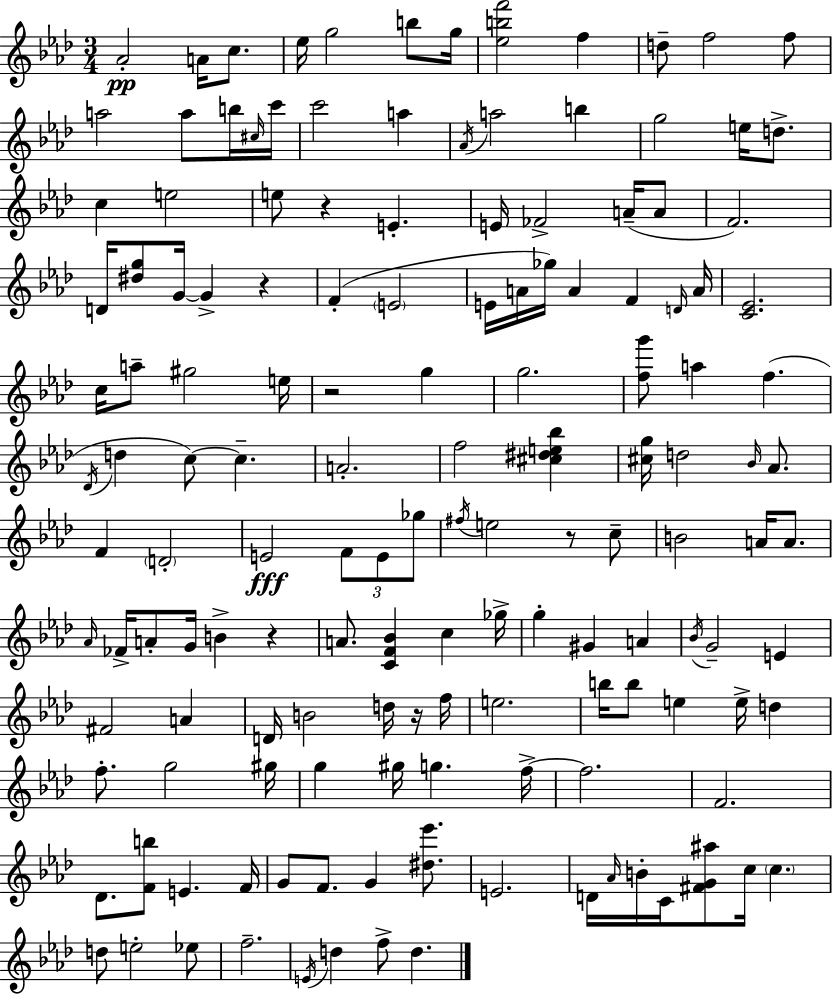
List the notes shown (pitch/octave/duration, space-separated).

Ab4/h A4/s C5/e. Eb5/s G5/h B5/e G5/s [Eb5,B5,F6]/h F5/q D5/e F5/h F5/e A5/h A5/e B5/s {C#5/s} C6/s C6/h A5/q {Ab4/s} A5/h B5/q G5/h E5/s D5/e. C5/q E5/h E5/e R/q E4/q. E4/s Fb4/h A4/s A4/e F4/h. D4/s [D#5,G5]/e G4/s G4/q R/q F4/q E4/h E4/s A4/s Gb5/s A4/q F4/q {D4/s} A4/s [C4,Eb4]/h. C5/s A5/e G#5/h E5/s R/h G5/q G5/h. [F5,G6]/e A5/q F5/q. {Db4/s} D5/q C5/e C5/q. A4/h. F5/h [C#5,D#5,E5,Bb5]/q [C#5,G5]/s D5/h {Bb4/s} Ab4/e. F4/q D4/h E4/h 3(F4/e E4/e Gb5/e) {F#5/s} E5/h R/e C5/e B4/h A4/s A4/e. {Ab4/s} Fb4/s A4/e G4/s B4/q R/q A4/e. [C4,F4,Bb4]/q C5/q Gb5/s G5/q G#4/q A4/q {Bb4/s} G4/h E4/q F#4/h A4/q D4/s B4/h D5/s R/s F5/s E5/h. B5/s B5/e E5/q E5/s D5/q F5/e. G5/h G#5/s G5/q G#5/s G5/q. F5/s F5/h. F4/h. Db4/e. [F4,B5]/e E4/q. F4/s G4/e F4/e. G4/q [D#5,Eb6]/e. E4/h. D4/s {Ab4/s} B4/s C4/s [F#4,G4,A#5]/e C5/s C5/q. D5/e E5/h Eb5/e F5/h. {E4/s} D5/q F5/e D5/q.